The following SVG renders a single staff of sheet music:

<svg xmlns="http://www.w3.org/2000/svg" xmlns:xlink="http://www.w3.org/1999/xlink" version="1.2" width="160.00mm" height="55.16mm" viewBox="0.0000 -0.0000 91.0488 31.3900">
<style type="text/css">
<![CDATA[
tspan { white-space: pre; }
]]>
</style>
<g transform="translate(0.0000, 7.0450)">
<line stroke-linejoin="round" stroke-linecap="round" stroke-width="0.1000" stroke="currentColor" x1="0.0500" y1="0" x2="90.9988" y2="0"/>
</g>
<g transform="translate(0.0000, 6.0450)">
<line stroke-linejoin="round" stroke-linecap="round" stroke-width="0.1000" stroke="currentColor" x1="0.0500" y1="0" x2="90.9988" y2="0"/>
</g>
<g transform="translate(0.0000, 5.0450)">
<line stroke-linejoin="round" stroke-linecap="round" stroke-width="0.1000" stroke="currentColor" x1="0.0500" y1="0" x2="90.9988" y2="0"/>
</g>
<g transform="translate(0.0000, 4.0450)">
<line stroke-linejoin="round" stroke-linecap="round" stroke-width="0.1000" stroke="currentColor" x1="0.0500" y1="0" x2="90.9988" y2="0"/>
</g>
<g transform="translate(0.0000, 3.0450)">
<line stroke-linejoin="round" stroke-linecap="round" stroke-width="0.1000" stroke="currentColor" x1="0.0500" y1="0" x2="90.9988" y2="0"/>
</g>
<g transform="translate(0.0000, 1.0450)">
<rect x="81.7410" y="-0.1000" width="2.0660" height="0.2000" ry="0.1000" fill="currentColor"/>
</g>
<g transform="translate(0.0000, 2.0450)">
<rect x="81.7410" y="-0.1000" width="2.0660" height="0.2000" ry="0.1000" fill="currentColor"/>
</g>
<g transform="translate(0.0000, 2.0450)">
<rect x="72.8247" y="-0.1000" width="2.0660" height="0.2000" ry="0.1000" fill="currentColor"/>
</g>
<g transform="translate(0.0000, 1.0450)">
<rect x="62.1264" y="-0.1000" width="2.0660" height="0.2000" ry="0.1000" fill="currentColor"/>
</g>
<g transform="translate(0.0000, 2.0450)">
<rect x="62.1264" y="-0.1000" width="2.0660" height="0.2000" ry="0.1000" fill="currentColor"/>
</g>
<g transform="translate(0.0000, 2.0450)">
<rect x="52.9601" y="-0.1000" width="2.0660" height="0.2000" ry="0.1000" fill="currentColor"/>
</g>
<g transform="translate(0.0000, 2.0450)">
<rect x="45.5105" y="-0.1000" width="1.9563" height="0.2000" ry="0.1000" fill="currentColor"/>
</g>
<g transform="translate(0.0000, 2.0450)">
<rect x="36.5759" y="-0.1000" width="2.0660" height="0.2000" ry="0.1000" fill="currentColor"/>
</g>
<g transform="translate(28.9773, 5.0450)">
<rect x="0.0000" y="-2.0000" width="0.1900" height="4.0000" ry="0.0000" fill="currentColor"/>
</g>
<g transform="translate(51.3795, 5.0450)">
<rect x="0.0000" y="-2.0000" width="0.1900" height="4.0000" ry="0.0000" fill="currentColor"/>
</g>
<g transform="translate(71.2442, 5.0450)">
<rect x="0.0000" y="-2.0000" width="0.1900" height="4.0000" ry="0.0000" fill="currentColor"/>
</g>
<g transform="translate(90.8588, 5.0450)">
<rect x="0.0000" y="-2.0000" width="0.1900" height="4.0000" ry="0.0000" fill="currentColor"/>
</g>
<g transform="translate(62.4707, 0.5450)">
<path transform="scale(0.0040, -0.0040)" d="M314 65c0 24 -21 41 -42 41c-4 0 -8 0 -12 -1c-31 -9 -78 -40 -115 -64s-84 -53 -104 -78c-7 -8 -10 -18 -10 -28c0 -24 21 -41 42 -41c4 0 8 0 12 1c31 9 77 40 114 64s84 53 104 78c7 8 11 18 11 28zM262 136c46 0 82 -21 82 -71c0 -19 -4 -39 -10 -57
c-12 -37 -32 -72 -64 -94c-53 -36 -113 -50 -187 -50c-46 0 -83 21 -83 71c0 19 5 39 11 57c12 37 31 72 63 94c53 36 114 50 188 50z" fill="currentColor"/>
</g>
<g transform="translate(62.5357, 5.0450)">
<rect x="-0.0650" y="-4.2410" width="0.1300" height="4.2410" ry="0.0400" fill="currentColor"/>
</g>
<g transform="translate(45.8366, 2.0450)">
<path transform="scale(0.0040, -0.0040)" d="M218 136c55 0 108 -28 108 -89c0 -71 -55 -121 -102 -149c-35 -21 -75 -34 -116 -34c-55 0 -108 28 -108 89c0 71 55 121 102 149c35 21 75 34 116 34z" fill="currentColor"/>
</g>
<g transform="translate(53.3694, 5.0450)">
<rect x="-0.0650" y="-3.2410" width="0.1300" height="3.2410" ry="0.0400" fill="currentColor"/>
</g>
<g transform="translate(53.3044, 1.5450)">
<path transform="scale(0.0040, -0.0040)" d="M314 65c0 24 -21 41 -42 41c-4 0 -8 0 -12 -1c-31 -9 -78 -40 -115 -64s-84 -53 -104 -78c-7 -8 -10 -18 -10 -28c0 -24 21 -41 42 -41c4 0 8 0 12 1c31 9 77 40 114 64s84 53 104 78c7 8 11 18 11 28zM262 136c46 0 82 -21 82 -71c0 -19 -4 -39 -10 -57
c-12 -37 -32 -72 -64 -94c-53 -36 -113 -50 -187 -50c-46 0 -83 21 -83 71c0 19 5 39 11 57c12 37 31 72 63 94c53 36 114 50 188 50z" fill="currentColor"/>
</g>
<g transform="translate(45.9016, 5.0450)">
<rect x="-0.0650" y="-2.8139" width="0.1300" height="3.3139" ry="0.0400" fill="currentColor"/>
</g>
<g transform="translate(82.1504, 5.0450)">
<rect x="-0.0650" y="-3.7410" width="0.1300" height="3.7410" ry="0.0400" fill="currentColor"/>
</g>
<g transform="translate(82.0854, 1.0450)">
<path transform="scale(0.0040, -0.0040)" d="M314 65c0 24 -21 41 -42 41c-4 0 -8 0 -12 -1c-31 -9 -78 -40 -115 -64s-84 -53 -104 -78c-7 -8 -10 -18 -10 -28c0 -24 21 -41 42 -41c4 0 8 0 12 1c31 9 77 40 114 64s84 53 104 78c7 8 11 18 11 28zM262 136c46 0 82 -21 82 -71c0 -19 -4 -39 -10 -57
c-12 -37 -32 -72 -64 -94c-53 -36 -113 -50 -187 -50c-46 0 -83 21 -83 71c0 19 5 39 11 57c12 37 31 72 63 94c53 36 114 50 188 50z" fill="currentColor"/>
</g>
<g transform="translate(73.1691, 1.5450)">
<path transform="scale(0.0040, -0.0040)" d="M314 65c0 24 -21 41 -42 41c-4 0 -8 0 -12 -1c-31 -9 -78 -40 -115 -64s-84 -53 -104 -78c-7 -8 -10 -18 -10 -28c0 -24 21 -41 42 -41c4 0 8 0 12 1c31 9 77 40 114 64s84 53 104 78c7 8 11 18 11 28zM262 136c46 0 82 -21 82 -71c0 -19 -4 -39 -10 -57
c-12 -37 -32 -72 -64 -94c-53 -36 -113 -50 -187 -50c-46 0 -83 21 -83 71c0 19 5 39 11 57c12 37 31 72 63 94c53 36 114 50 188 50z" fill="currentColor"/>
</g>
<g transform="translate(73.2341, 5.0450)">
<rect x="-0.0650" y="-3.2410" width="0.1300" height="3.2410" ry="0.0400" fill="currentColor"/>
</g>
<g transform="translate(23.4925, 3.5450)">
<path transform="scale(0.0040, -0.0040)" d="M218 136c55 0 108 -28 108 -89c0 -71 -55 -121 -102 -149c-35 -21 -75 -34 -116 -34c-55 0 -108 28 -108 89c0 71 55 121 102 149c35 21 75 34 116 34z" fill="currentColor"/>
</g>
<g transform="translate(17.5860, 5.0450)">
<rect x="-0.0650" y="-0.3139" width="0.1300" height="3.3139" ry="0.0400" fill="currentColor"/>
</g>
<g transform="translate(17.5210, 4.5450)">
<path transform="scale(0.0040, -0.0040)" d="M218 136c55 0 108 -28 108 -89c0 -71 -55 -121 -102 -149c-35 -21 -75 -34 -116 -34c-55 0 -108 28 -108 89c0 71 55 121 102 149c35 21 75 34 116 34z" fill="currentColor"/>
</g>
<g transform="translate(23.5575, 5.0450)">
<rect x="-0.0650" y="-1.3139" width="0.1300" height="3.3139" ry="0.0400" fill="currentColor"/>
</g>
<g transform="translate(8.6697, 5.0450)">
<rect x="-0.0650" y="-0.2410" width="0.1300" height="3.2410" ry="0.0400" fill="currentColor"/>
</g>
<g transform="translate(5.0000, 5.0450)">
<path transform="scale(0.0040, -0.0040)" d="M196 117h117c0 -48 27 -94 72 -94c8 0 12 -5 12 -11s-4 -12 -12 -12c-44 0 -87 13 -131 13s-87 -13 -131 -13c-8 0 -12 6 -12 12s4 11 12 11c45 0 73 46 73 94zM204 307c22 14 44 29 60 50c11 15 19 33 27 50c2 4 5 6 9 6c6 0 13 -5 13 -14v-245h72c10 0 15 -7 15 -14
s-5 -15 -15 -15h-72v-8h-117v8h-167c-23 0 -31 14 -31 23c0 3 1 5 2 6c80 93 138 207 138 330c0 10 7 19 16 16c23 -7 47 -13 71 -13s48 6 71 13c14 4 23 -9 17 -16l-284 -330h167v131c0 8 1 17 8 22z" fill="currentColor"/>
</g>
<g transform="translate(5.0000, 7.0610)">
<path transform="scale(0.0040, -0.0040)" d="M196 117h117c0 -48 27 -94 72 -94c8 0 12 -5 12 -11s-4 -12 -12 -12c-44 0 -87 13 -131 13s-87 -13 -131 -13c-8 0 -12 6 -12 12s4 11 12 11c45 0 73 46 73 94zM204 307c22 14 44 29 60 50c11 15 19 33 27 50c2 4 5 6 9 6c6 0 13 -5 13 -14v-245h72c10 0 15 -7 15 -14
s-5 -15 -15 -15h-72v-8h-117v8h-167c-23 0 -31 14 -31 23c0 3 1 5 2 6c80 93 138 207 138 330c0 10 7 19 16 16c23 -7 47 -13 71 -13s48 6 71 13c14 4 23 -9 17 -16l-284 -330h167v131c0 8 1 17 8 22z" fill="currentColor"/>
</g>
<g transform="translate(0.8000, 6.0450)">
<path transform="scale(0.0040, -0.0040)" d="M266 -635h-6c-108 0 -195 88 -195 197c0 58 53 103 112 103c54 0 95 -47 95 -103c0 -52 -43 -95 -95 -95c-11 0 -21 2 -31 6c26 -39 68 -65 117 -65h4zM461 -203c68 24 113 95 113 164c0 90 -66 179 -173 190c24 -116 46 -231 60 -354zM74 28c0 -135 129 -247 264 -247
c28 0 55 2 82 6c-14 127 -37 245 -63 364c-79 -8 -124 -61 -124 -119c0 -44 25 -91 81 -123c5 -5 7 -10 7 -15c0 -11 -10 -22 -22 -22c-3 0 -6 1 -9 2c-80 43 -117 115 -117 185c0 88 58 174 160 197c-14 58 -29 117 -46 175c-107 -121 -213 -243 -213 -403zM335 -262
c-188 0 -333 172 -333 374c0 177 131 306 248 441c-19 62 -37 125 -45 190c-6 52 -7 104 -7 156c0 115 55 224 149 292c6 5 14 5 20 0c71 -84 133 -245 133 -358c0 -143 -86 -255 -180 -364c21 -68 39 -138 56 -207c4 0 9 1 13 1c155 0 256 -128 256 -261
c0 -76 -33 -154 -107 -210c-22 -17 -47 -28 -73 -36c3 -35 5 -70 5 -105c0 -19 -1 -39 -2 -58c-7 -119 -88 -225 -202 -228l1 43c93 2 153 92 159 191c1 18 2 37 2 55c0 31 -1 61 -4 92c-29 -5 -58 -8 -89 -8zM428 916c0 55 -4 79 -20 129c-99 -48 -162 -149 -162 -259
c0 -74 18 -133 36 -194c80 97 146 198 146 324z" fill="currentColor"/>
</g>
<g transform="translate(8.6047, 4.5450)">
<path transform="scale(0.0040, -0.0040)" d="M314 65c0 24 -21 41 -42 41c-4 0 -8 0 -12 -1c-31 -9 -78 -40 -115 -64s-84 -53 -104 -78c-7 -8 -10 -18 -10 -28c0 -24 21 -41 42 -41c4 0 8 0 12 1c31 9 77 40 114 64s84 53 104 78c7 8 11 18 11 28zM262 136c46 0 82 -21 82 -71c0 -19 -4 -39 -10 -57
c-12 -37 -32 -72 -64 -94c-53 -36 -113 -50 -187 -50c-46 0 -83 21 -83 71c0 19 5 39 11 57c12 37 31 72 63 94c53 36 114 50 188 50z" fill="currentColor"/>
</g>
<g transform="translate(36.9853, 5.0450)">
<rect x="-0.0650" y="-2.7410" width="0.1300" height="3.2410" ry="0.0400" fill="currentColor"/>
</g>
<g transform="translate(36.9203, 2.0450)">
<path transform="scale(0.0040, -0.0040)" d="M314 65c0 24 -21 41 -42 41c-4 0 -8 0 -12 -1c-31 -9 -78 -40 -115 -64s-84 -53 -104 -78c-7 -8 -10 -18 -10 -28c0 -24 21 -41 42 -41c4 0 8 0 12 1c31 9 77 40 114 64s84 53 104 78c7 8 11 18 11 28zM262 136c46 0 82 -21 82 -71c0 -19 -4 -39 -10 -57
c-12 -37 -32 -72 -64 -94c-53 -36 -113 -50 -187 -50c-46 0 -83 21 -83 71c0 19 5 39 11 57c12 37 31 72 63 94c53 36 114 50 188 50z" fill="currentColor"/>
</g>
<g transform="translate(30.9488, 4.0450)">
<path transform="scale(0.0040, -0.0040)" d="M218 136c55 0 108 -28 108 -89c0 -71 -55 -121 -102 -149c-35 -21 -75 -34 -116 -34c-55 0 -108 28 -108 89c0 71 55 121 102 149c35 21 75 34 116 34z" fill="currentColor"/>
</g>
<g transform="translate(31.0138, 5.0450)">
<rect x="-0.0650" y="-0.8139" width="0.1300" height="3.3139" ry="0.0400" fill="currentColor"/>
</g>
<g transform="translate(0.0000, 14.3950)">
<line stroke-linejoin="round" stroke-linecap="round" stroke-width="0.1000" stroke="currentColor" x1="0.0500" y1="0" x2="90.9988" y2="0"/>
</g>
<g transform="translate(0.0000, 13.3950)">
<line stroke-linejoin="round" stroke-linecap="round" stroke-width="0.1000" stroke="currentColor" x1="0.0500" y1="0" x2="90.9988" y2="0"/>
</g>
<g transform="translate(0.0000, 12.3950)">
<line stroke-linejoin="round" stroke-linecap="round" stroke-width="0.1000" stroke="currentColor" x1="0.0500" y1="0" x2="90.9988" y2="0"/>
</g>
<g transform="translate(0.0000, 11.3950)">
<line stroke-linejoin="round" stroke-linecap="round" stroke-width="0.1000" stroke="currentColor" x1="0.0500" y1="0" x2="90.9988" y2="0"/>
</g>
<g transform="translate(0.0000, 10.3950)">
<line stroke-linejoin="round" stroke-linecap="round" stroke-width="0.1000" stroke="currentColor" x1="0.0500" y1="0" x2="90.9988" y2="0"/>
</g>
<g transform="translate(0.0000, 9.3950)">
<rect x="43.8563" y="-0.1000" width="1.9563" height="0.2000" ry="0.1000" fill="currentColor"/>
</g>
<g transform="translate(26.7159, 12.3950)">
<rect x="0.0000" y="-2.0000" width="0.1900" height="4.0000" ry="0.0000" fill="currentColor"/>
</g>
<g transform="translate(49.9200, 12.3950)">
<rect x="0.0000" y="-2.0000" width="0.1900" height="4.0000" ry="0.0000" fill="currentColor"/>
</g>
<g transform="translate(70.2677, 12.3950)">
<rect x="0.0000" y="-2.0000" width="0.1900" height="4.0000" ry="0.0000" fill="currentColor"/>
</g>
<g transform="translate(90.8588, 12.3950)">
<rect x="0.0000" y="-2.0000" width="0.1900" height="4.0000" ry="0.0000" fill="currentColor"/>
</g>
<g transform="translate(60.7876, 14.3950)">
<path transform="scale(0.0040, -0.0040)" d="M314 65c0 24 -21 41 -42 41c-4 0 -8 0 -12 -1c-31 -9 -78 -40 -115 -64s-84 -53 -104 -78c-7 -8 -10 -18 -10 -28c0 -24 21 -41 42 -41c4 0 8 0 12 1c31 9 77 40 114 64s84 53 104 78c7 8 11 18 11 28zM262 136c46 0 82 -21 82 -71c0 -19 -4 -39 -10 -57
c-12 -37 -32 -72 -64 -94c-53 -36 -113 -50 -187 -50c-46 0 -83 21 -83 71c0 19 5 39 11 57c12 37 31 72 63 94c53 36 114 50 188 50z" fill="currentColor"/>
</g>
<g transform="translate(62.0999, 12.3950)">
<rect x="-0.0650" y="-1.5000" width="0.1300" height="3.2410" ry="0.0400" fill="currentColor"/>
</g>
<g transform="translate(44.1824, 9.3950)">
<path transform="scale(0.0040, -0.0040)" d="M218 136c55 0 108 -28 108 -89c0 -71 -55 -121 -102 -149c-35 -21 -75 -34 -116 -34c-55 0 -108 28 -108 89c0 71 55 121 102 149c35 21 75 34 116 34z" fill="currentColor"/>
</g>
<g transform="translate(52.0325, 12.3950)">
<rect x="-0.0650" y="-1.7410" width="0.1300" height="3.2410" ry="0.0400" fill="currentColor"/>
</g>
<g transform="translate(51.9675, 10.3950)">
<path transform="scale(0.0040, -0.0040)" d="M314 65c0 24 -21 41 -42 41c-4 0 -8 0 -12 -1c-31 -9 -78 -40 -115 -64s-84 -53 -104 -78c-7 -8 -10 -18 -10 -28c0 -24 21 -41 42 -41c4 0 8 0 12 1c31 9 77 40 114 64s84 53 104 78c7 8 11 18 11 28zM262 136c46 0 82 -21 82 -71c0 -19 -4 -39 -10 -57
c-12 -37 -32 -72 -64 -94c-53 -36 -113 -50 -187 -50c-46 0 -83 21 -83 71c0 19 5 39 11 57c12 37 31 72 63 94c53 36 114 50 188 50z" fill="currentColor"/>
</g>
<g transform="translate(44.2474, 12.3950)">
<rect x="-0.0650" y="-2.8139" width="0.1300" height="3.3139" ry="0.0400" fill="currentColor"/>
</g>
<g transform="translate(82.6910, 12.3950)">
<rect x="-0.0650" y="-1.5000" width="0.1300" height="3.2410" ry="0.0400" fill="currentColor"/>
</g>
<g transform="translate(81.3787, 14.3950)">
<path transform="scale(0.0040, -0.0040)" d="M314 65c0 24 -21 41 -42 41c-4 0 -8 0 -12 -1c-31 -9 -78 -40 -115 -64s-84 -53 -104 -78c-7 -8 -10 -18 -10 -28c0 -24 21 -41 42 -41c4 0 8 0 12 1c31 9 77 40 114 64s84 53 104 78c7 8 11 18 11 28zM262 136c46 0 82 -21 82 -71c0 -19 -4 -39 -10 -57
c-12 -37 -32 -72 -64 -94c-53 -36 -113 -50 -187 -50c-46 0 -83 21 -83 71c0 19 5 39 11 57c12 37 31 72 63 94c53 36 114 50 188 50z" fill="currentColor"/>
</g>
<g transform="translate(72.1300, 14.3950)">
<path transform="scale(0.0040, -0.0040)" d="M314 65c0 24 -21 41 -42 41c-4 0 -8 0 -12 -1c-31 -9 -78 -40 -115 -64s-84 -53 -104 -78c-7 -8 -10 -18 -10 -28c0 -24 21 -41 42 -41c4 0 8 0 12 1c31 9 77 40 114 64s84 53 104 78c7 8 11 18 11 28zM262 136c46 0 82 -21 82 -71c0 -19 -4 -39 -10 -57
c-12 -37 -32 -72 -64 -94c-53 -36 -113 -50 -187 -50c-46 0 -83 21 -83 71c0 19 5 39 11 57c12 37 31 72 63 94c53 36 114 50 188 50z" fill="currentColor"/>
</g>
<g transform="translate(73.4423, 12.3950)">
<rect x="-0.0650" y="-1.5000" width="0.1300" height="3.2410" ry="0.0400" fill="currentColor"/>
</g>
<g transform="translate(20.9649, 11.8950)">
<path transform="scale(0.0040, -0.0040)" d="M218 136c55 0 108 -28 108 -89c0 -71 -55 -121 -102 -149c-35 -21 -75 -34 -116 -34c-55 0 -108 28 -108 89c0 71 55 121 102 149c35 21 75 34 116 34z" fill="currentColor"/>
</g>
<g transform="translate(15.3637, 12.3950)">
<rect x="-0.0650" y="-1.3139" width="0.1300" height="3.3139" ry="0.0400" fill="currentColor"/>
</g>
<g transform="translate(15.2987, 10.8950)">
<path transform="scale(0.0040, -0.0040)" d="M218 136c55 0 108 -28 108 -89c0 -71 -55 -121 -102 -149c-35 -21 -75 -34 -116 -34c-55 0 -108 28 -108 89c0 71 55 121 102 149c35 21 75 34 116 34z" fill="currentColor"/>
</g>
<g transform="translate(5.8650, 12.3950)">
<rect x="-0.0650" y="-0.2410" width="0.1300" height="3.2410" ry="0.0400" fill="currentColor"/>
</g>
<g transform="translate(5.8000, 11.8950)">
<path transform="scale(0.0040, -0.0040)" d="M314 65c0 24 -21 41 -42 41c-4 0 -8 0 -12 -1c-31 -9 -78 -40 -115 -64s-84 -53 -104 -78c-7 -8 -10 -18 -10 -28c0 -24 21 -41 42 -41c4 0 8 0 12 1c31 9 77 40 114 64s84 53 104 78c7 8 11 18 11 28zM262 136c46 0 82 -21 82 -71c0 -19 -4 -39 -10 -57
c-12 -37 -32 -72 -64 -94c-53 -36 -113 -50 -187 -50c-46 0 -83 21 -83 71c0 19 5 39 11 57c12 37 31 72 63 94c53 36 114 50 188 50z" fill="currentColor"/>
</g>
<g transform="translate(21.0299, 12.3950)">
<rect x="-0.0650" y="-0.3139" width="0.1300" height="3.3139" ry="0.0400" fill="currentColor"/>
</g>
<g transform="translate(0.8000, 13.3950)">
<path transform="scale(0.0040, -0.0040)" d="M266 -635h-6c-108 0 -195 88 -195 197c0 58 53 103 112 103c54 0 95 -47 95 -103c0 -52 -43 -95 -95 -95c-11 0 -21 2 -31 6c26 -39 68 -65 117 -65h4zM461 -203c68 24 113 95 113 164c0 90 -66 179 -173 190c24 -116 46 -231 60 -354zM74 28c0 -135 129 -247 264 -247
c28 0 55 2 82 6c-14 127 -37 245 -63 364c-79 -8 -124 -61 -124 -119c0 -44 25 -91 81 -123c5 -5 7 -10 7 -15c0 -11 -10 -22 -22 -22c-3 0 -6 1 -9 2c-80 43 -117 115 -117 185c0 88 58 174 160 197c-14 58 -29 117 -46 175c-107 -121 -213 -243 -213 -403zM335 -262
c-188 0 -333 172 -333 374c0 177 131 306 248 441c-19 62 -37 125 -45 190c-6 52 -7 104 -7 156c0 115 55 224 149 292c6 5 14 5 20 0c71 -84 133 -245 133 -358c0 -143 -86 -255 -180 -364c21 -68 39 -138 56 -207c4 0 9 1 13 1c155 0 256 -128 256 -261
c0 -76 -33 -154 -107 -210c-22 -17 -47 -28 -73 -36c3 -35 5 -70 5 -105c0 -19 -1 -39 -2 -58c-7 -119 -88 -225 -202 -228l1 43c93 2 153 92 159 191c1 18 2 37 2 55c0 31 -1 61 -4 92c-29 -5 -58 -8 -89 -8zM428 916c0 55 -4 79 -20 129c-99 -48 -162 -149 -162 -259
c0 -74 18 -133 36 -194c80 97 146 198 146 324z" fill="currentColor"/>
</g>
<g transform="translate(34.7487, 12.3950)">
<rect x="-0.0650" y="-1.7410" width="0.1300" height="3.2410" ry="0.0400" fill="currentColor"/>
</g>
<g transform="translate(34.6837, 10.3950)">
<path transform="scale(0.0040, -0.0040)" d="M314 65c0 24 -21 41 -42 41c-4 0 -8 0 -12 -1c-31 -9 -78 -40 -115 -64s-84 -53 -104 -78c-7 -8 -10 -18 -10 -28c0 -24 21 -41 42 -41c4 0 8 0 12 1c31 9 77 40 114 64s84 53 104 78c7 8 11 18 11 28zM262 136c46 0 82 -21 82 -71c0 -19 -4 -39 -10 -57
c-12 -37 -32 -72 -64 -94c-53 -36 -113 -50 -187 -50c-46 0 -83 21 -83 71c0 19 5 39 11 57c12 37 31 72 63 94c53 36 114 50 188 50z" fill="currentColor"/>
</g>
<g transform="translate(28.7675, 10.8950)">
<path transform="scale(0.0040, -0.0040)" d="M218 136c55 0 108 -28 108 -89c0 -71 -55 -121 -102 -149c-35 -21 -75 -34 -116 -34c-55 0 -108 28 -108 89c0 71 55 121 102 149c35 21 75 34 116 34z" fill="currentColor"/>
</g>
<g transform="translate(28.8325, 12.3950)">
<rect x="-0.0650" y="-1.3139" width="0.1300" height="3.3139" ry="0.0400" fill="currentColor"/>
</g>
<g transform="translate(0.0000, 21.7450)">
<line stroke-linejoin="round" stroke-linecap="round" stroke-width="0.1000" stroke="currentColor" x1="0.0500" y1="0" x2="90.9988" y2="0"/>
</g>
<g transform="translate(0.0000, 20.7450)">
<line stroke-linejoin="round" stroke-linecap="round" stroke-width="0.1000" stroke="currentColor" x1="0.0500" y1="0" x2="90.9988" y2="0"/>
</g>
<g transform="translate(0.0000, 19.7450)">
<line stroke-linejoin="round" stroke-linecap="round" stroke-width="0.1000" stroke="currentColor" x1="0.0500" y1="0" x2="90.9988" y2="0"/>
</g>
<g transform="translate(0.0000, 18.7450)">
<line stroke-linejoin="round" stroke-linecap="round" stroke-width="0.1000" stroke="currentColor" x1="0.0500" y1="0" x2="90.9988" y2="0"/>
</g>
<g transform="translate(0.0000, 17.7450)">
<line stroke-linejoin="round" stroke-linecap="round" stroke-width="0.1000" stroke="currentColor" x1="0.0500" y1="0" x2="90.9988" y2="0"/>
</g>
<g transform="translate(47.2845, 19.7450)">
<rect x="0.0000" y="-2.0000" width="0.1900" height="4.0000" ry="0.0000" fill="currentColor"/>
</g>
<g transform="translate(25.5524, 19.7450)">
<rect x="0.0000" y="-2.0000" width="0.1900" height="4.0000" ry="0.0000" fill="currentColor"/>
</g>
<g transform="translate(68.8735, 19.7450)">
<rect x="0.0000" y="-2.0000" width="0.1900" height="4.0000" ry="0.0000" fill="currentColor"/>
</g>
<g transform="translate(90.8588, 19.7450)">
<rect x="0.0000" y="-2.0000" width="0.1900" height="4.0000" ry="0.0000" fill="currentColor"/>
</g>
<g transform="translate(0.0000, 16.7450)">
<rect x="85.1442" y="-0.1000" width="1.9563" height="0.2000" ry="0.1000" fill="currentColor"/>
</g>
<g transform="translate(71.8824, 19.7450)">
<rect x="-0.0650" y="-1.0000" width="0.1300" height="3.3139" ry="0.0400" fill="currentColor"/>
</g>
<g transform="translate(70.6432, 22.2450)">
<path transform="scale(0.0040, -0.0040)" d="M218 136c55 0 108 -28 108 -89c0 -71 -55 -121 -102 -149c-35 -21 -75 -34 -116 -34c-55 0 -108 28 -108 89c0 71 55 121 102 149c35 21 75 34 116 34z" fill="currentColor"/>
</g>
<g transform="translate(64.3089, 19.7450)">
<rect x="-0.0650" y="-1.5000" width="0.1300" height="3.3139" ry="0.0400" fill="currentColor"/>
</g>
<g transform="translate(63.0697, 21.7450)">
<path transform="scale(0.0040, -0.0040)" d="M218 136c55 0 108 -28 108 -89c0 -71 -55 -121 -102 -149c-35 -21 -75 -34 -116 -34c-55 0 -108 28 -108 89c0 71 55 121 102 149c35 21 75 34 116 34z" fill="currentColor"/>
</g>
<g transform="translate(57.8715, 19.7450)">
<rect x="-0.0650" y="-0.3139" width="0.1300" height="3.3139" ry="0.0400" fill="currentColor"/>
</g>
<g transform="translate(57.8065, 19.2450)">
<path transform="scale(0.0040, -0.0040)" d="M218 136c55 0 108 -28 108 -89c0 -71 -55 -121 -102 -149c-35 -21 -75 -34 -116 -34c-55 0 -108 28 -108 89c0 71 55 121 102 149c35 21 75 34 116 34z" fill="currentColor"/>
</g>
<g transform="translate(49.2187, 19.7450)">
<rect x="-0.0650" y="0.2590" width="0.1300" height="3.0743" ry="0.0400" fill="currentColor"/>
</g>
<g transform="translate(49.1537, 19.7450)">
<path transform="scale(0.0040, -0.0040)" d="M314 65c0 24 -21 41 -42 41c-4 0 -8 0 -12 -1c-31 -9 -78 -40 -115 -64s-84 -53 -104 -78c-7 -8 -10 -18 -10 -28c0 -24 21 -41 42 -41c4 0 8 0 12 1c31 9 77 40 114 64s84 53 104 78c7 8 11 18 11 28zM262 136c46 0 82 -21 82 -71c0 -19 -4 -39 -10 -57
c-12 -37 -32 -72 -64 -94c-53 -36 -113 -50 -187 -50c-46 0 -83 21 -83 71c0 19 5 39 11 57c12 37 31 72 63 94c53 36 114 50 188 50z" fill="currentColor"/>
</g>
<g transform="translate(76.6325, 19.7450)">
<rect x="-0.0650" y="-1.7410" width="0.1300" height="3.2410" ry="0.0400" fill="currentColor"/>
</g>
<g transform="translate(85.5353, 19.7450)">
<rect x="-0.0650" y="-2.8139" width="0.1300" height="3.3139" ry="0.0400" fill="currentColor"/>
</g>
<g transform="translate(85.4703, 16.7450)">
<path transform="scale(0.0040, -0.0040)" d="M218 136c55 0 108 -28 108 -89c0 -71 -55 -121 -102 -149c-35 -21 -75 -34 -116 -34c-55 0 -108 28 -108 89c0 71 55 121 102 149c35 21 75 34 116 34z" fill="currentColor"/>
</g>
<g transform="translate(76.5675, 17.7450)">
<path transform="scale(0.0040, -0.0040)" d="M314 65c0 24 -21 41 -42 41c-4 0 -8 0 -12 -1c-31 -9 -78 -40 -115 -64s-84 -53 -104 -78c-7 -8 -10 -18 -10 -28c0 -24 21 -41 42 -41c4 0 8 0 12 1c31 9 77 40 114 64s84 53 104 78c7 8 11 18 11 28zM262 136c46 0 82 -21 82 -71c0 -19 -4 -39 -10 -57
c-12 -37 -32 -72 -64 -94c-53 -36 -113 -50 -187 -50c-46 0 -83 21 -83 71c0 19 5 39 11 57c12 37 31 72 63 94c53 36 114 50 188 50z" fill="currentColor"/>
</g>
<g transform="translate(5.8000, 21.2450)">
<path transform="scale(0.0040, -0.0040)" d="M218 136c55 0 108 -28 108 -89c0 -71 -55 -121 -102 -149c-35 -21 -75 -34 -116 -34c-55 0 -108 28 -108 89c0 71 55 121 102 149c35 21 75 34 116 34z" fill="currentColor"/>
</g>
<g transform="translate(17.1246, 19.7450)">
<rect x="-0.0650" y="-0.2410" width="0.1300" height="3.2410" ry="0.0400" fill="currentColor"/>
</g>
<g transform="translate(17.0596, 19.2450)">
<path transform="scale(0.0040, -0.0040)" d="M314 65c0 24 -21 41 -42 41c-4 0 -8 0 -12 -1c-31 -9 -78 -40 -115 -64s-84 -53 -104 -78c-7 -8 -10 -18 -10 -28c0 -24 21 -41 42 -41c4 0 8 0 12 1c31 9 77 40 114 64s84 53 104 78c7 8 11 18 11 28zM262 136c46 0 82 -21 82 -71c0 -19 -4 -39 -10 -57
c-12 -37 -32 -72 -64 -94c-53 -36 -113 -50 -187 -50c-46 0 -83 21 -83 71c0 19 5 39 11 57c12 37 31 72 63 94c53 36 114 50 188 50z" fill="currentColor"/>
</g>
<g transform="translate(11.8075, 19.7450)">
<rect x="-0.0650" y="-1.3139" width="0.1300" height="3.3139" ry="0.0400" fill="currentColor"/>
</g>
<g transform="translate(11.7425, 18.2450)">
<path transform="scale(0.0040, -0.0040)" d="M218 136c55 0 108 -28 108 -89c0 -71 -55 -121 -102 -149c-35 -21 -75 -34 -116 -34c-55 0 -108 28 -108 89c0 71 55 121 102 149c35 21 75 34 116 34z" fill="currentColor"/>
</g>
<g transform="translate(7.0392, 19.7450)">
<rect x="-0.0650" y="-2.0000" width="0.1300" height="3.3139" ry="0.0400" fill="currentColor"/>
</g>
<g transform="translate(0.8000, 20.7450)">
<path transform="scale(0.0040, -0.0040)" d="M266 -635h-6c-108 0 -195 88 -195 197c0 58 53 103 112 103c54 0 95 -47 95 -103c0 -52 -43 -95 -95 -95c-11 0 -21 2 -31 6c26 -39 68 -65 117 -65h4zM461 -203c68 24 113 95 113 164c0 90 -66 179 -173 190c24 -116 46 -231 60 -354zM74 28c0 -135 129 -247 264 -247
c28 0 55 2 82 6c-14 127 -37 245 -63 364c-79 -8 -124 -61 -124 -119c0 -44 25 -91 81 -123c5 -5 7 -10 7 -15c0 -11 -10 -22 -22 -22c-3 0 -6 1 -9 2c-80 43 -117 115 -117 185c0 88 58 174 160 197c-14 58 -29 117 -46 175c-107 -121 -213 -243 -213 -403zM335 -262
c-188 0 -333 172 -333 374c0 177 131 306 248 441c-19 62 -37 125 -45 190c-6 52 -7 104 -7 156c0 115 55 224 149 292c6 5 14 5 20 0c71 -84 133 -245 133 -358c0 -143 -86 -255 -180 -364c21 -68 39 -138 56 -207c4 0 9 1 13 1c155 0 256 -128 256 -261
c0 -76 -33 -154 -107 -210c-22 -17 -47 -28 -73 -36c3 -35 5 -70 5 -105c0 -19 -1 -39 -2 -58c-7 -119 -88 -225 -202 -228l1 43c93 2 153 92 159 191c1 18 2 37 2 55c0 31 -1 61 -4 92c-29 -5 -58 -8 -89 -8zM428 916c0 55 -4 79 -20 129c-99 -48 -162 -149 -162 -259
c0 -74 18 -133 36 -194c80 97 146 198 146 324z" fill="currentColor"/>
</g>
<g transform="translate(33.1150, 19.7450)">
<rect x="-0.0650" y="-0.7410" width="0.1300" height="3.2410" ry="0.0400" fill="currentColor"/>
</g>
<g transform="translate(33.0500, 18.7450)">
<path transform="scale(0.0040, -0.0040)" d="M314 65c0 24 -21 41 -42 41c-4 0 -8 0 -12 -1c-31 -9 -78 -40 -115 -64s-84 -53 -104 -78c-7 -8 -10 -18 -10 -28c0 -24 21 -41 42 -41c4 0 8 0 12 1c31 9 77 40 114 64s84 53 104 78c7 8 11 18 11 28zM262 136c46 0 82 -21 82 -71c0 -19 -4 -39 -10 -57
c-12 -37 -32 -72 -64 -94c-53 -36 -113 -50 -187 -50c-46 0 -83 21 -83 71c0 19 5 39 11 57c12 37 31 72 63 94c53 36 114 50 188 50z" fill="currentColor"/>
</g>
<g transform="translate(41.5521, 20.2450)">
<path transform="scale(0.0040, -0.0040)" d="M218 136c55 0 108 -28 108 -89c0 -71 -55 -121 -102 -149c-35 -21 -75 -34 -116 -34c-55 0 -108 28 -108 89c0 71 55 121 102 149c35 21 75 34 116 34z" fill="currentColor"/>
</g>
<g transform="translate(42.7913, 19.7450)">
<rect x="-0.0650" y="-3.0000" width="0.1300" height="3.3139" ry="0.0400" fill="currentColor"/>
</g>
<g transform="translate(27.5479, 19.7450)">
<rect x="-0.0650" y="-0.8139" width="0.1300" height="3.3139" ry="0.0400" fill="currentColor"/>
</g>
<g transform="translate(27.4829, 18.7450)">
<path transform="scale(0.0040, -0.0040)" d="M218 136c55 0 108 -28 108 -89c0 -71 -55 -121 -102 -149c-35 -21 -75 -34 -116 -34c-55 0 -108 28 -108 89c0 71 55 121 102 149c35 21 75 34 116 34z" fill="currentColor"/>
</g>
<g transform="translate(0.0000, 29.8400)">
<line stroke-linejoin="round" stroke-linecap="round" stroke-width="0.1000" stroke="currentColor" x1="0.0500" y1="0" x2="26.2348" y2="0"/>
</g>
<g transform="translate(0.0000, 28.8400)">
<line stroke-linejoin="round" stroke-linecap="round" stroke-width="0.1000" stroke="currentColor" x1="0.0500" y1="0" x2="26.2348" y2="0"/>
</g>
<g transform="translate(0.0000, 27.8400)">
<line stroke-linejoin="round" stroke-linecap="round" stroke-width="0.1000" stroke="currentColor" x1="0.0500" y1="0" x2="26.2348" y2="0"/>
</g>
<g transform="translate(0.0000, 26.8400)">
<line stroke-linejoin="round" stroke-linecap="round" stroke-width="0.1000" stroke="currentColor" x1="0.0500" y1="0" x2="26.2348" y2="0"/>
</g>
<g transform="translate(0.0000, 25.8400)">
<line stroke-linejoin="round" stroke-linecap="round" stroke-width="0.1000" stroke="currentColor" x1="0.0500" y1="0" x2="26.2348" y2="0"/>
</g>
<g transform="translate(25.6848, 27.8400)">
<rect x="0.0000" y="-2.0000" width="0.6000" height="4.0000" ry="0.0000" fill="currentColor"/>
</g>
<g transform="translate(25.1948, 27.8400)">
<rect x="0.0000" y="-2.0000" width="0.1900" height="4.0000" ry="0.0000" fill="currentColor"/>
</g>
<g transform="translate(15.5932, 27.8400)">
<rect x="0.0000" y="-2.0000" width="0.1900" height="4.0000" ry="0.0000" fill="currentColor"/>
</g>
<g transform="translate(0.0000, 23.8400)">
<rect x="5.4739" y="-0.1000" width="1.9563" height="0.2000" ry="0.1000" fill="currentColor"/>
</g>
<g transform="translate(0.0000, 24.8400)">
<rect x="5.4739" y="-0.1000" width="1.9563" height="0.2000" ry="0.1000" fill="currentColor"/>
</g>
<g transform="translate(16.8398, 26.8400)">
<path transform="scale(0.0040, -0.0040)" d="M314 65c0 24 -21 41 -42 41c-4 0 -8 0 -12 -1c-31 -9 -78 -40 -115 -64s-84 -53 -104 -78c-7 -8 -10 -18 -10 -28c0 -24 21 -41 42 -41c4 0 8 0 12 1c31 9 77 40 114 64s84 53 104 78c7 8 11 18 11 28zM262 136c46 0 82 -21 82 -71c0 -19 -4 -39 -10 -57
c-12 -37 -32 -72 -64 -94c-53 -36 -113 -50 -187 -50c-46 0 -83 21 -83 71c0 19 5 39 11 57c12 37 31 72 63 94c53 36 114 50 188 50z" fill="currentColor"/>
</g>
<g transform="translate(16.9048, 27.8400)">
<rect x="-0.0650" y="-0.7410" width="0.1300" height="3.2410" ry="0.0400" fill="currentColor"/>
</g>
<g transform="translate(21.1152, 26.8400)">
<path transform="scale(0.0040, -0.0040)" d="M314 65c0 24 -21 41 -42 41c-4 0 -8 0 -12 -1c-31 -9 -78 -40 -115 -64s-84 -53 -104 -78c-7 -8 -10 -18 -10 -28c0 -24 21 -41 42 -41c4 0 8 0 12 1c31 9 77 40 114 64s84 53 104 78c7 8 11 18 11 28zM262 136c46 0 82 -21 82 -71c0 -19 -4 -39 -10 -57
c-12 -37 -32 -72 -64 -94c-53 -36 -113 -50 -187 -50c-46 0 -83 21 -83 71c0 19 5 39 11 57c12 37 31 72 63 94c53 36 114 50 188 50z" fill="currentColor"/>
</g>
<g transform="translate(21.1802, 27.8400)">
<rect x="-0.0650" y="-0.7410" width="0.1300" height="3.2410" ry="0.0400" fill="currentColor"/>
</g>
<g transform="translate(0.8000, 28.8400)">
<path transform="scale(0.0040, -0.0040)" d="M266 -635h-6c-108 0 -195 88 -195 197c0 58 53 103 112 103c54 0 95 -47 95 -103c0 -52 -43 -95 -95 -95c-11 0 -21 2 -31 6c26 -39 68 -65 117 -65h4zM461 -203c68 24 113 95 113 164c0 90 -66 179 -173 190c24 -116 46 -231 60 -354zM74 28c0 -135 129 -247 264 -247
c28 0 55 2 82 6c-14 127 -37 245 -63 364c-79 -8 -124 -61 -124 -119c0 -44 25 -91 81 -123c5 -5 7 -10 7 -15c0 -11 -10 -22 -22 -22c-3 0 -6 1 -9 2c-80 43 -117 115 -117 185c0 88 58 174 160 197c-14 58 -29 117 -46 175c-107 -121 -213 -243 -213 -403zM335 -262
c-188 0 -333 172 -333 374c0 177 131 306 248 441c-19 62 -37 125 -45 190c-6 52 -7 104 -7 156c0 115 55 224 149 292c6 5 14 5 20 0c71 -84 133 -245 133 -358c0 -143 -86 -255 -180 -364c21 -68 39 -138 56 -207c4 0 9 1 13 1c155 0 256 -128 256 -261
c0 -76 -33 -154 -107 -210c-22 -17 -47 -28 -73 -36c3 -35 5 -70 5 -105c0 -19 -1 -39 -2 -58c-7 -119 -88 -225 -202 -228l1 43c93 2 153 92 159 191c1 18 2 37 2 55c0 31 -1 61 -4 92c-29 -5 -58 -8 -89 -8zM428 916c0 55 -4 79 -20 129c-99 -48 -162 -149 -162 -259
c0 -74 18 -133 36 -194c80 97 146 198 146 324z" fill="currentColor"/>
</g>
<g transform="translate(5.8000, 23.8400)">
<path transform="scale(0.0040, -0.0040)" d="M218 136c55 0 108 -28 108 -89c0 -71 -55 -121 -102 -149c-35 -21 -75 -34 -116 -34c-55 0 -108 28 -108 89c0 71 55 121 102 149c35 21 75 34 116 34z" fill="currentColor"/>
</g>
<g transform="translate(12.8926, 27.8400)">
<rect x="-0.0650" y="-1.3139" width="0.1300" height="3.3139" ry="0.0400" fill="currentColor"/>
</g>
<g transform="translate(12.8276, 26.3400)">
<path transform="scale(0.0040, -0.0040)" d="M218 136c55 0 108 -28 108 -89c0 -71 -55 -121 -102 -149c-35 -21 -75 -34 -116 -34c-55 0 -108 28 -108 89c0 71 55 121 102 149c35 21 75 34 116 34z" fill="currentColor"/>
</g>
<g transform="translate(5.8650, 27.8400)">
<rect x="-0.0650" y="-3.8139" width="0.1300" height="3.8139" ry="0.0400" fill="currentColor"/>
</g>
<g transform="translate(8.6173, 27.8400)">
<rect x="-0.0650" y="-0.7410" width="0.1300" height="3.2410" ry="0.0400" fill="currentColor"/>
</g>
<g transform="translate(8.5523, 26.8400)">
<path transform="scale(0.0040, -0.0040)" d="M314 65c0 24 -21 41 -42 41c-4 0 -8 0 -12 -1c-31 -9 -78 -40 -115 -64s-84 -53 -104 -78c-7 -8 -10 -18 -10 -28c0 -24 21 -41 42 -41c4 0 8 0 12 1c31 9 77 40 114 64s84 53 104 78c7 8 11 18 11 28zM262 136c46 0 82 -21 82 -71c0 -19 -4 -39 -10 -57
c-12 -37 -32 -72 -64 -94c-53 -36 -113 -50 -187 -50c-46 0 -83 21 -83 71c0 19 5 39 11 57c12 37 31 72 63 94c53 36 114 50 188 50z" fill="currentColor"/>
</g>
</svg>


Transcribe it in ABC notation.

X:1
T:
M:4/4
L:1/8
K:C
c4 c2 e2 | d2 a4 a2 | b4 d'4 | b4 c'4 |
c4 e2 c2 | e2 f4 a2 | f4 E4 | E4 E4 |
F2 e2 c4 | d2 d4 A2 | B4 c2 E2 | D2 f4 a2 |
c'2 d4 e2 | d4 d4 |]